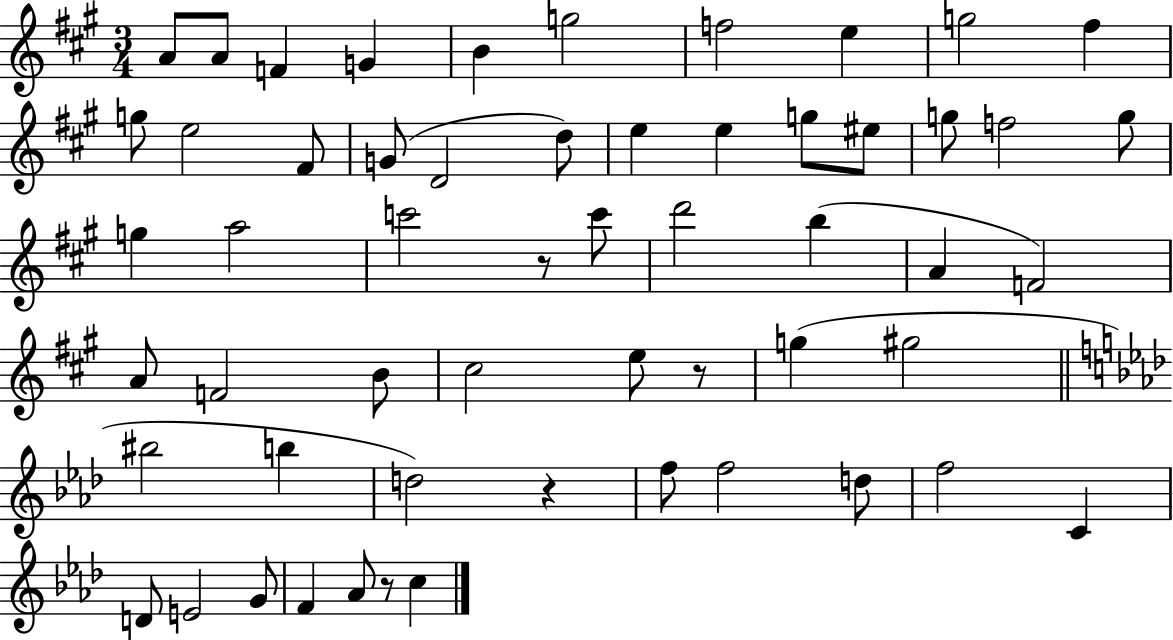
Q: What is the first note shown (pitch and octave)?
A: A4